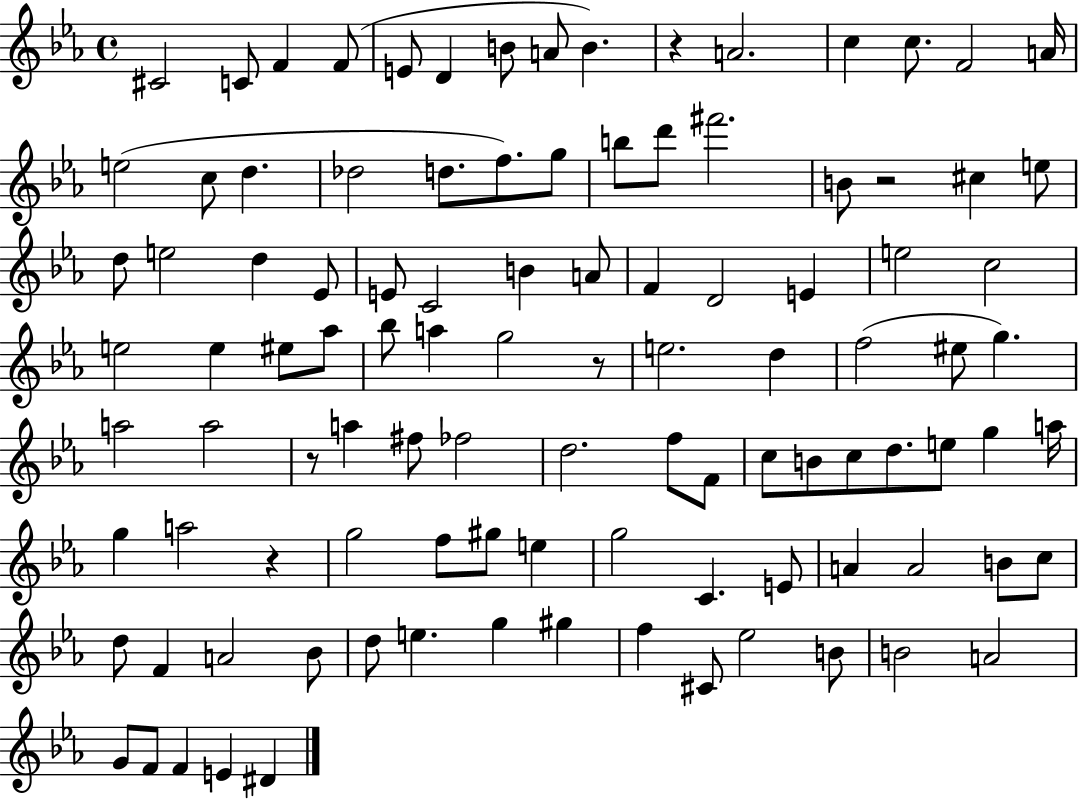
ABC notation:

X:1
T:
M:C
L:1/8
K:Eb
^C4 =C F2 (F | =E D2 =B =A =B3) | z2 =A6 | c2 c3/2 F4 =A/2 |
(=e4 c d3 | _d4 =d3/2 f3/2) g | =b d' ^f'6 | =B z4 ^c2 =e |
d =e4 d2 _E | =E C4 =B2 =A | F2 D4 =E2 | =e4 c4 |
=e4 =e2 ^e a | b =a2 g4 z | =e6 d2 | (f4 ^e g3) |
=a4 =a4 | z =a2 ^f _f4 | d6 f F | c =B c d3/2 =e g2 =a/2 |
g2 =a4 z2 | g4 f ^g =e2 | g4 C3 =E | =A2 =A4 =B c |
d F2 =A4 B | d =e3 g2 ^g2 | f2 ^C e4 =B | =B4 =A4 |
G F F2 =E2 ^D2 |]